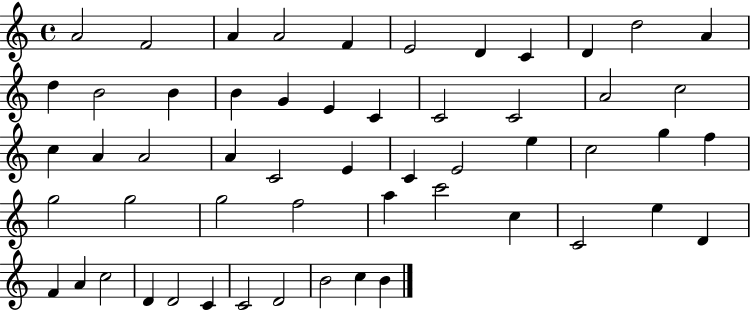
X:1
T:
M:C
L:1/8
K:C
A4 F4 | A2 A4 F2 | E4 D2 C2 | D2 d4 A2 |
d2 B4 B2 | B2 G2 E2 C2 | C4 C4 | A4 c4 |
c2 A2 A4 | A2 C4 E2 | C2 E4 e2 | c4 g2 f2 |
g4 g4 | g4 f4 | a2 c'4 c2 | C4 e2 D2 |
F2 A2 c4 | D2 D4 C2 | C4 D4 | B4 c2 B2 |]